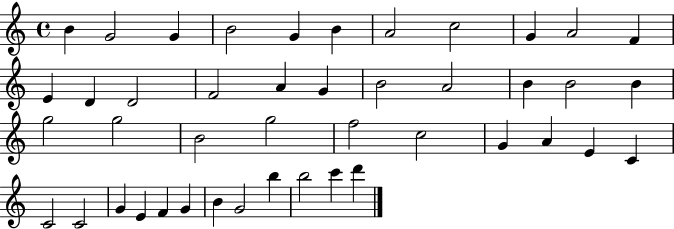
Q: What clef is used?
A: treble